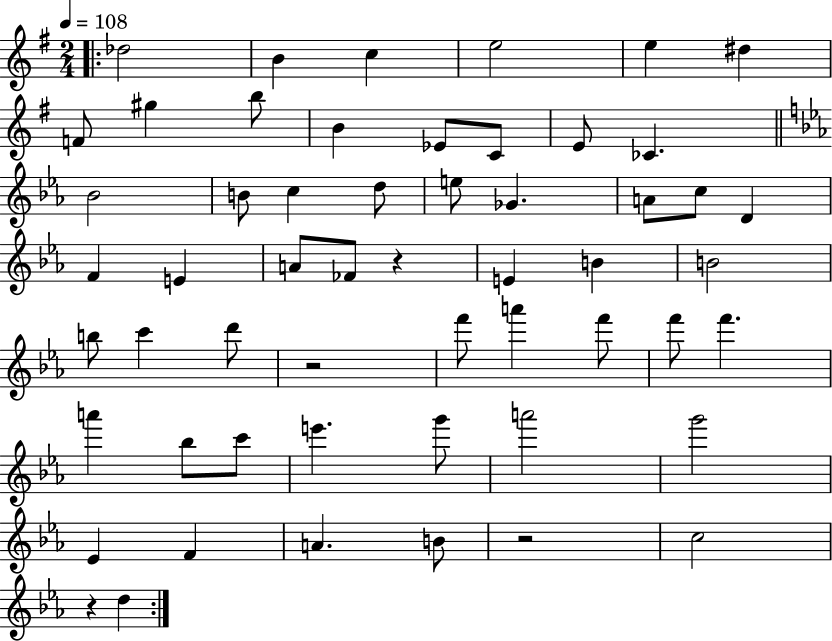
X:1
T:
M:2/4
L:1/8
Q:1/4=108
K:G
|: _d4 | B2 c2 | e4 | e2 ^d2 |
=F ^g2 b | B2 _E C | E _C3 ||
K:Eb
B4 | =B c2 d | =e _G3 | =A c D2 |
F2 =E2 | =A _F z2 | =E2 =B2 | =B4 |
=b c'2 d' | z4 | f' =a'2 f' | f' f'3 |
=a'2 b c' | =e'3 g' | =a'4 | g'4 |
E2 F2 | =A3 =B | z4 | c4 |
z2 d2 :|